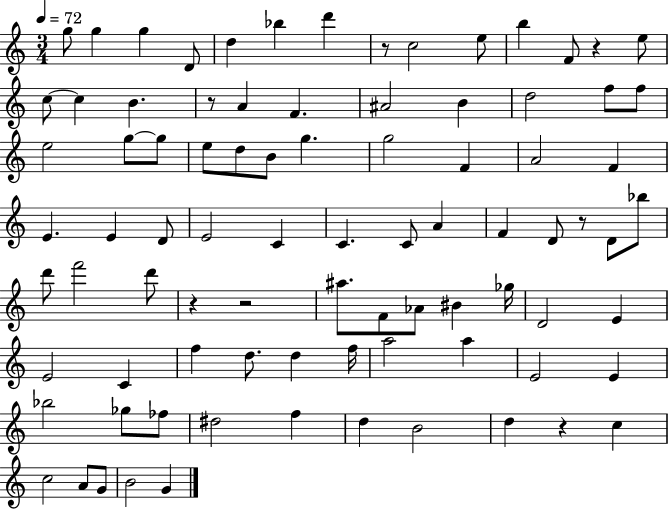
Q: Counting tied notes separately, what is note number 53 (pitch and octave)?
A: Gb5